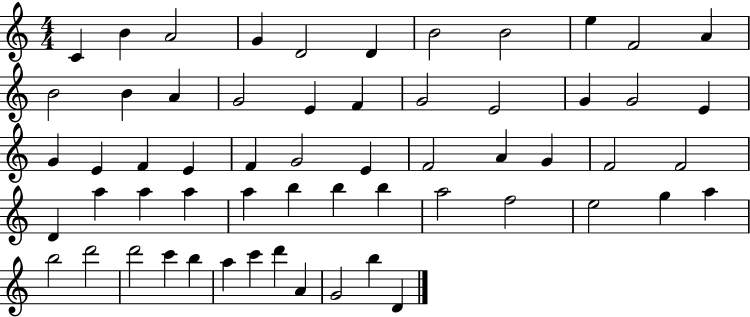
C4/q B4/q A4/h G4/q D4/h D4/q B4/h B4/h E5/q F4/h A4/q B4/h B4/q A4/q G4/h E4/q F4/q G4/h E4/h G4/q G4/h E4/q G4/q E4/q F4/q E4/q F4/q G4/h E4/q F4/h A4/q G4/q F4/h F4/h D4/q A5/q A5/q A5/q A5/q B5/q B5/q B5/q A5/h F5/h E5/h G5/q A5/q B5/h D6/h D6/h C6/q B5/q A5/q C6/q D6/q A4/q G4/h B5/q D4/q